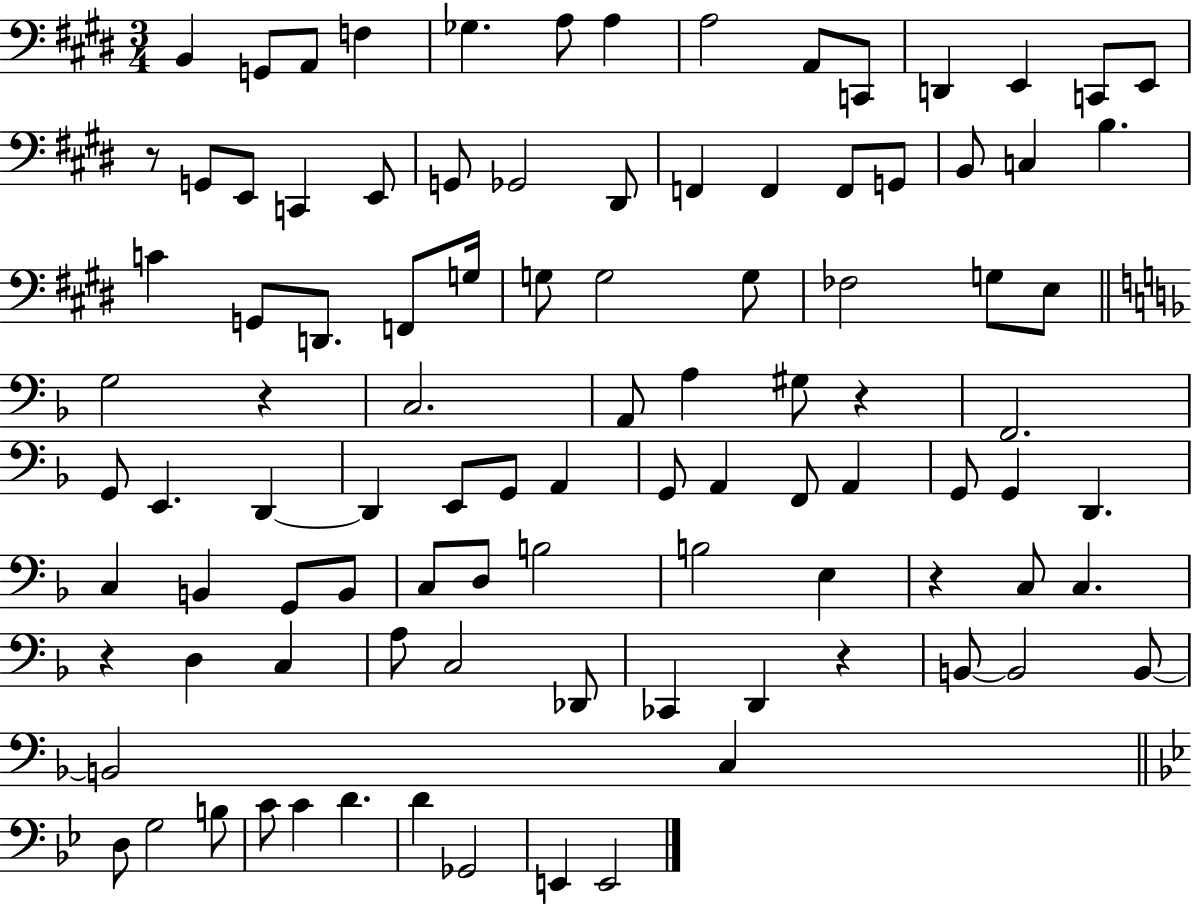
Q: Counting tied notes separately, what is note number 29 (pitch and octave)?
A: C4